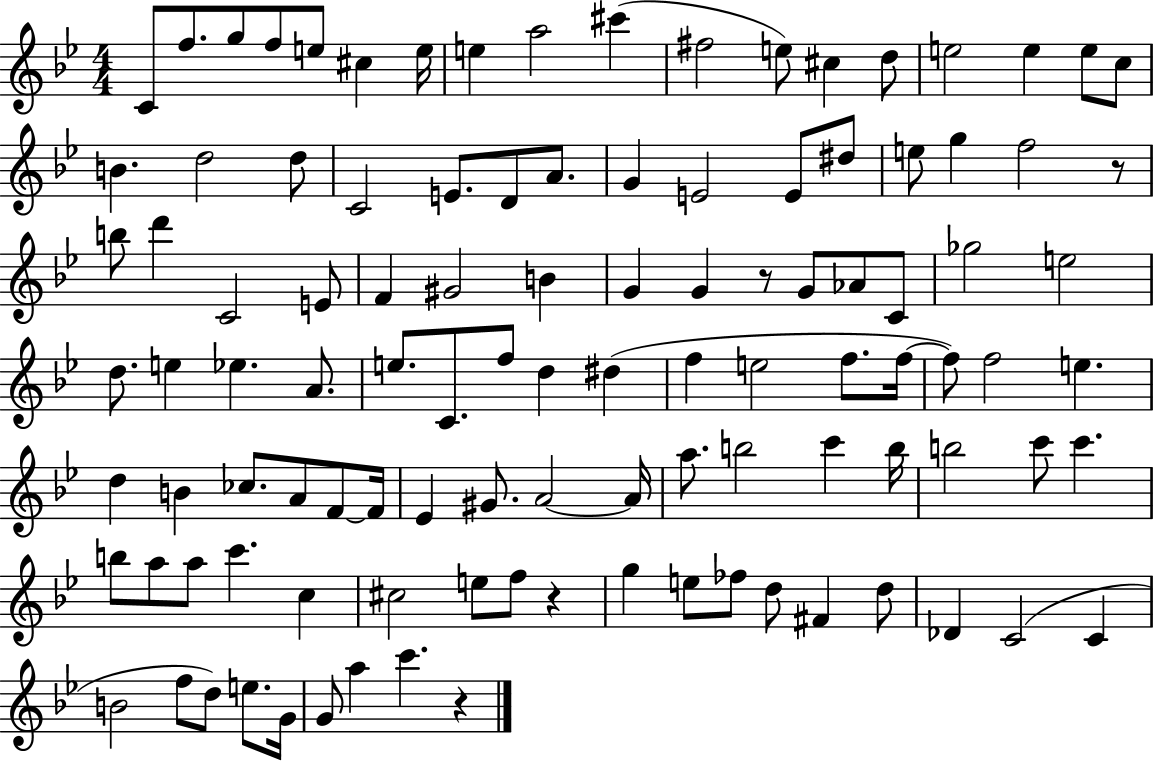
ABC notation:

X:1
T:
M:4/4
L:1/8
K:Bb
C f3/2 g f =e ^c2 =e/2 | =e2 a4 (^c'2 | ^f4 =e) ^c2 d | =e4 =e2 =e c |
=B3 d4 d | C4 =E3/2 D A3/2 | G2 =E4 =E ^d | =e g2 f4 z |
=b d'2 C4 =E | F2 ^G4 =B2 | G2 G2 z G _A C | _g4 =e4 |
d3/2 =e2 _e3 A3/2 | =e3/2 C3/2 f d2 (^d2 | f2 =e4 f3/2 f/2- | f) f4 =e3 |
d2 =B2 _c3/2 A F- F/2 | E2 ^G3/2 A4- A/2 | a3/2 =b4 c'2 =b/2 | =b4 c' c'3 |
=b a a c'3 c2 | ^c4 =e f z2 | g2 =e _f d ^F2 d | _D2 (C4 C2 |
=B4 f d) =e3/2 G/2 | G a2 c'3 z2 |]